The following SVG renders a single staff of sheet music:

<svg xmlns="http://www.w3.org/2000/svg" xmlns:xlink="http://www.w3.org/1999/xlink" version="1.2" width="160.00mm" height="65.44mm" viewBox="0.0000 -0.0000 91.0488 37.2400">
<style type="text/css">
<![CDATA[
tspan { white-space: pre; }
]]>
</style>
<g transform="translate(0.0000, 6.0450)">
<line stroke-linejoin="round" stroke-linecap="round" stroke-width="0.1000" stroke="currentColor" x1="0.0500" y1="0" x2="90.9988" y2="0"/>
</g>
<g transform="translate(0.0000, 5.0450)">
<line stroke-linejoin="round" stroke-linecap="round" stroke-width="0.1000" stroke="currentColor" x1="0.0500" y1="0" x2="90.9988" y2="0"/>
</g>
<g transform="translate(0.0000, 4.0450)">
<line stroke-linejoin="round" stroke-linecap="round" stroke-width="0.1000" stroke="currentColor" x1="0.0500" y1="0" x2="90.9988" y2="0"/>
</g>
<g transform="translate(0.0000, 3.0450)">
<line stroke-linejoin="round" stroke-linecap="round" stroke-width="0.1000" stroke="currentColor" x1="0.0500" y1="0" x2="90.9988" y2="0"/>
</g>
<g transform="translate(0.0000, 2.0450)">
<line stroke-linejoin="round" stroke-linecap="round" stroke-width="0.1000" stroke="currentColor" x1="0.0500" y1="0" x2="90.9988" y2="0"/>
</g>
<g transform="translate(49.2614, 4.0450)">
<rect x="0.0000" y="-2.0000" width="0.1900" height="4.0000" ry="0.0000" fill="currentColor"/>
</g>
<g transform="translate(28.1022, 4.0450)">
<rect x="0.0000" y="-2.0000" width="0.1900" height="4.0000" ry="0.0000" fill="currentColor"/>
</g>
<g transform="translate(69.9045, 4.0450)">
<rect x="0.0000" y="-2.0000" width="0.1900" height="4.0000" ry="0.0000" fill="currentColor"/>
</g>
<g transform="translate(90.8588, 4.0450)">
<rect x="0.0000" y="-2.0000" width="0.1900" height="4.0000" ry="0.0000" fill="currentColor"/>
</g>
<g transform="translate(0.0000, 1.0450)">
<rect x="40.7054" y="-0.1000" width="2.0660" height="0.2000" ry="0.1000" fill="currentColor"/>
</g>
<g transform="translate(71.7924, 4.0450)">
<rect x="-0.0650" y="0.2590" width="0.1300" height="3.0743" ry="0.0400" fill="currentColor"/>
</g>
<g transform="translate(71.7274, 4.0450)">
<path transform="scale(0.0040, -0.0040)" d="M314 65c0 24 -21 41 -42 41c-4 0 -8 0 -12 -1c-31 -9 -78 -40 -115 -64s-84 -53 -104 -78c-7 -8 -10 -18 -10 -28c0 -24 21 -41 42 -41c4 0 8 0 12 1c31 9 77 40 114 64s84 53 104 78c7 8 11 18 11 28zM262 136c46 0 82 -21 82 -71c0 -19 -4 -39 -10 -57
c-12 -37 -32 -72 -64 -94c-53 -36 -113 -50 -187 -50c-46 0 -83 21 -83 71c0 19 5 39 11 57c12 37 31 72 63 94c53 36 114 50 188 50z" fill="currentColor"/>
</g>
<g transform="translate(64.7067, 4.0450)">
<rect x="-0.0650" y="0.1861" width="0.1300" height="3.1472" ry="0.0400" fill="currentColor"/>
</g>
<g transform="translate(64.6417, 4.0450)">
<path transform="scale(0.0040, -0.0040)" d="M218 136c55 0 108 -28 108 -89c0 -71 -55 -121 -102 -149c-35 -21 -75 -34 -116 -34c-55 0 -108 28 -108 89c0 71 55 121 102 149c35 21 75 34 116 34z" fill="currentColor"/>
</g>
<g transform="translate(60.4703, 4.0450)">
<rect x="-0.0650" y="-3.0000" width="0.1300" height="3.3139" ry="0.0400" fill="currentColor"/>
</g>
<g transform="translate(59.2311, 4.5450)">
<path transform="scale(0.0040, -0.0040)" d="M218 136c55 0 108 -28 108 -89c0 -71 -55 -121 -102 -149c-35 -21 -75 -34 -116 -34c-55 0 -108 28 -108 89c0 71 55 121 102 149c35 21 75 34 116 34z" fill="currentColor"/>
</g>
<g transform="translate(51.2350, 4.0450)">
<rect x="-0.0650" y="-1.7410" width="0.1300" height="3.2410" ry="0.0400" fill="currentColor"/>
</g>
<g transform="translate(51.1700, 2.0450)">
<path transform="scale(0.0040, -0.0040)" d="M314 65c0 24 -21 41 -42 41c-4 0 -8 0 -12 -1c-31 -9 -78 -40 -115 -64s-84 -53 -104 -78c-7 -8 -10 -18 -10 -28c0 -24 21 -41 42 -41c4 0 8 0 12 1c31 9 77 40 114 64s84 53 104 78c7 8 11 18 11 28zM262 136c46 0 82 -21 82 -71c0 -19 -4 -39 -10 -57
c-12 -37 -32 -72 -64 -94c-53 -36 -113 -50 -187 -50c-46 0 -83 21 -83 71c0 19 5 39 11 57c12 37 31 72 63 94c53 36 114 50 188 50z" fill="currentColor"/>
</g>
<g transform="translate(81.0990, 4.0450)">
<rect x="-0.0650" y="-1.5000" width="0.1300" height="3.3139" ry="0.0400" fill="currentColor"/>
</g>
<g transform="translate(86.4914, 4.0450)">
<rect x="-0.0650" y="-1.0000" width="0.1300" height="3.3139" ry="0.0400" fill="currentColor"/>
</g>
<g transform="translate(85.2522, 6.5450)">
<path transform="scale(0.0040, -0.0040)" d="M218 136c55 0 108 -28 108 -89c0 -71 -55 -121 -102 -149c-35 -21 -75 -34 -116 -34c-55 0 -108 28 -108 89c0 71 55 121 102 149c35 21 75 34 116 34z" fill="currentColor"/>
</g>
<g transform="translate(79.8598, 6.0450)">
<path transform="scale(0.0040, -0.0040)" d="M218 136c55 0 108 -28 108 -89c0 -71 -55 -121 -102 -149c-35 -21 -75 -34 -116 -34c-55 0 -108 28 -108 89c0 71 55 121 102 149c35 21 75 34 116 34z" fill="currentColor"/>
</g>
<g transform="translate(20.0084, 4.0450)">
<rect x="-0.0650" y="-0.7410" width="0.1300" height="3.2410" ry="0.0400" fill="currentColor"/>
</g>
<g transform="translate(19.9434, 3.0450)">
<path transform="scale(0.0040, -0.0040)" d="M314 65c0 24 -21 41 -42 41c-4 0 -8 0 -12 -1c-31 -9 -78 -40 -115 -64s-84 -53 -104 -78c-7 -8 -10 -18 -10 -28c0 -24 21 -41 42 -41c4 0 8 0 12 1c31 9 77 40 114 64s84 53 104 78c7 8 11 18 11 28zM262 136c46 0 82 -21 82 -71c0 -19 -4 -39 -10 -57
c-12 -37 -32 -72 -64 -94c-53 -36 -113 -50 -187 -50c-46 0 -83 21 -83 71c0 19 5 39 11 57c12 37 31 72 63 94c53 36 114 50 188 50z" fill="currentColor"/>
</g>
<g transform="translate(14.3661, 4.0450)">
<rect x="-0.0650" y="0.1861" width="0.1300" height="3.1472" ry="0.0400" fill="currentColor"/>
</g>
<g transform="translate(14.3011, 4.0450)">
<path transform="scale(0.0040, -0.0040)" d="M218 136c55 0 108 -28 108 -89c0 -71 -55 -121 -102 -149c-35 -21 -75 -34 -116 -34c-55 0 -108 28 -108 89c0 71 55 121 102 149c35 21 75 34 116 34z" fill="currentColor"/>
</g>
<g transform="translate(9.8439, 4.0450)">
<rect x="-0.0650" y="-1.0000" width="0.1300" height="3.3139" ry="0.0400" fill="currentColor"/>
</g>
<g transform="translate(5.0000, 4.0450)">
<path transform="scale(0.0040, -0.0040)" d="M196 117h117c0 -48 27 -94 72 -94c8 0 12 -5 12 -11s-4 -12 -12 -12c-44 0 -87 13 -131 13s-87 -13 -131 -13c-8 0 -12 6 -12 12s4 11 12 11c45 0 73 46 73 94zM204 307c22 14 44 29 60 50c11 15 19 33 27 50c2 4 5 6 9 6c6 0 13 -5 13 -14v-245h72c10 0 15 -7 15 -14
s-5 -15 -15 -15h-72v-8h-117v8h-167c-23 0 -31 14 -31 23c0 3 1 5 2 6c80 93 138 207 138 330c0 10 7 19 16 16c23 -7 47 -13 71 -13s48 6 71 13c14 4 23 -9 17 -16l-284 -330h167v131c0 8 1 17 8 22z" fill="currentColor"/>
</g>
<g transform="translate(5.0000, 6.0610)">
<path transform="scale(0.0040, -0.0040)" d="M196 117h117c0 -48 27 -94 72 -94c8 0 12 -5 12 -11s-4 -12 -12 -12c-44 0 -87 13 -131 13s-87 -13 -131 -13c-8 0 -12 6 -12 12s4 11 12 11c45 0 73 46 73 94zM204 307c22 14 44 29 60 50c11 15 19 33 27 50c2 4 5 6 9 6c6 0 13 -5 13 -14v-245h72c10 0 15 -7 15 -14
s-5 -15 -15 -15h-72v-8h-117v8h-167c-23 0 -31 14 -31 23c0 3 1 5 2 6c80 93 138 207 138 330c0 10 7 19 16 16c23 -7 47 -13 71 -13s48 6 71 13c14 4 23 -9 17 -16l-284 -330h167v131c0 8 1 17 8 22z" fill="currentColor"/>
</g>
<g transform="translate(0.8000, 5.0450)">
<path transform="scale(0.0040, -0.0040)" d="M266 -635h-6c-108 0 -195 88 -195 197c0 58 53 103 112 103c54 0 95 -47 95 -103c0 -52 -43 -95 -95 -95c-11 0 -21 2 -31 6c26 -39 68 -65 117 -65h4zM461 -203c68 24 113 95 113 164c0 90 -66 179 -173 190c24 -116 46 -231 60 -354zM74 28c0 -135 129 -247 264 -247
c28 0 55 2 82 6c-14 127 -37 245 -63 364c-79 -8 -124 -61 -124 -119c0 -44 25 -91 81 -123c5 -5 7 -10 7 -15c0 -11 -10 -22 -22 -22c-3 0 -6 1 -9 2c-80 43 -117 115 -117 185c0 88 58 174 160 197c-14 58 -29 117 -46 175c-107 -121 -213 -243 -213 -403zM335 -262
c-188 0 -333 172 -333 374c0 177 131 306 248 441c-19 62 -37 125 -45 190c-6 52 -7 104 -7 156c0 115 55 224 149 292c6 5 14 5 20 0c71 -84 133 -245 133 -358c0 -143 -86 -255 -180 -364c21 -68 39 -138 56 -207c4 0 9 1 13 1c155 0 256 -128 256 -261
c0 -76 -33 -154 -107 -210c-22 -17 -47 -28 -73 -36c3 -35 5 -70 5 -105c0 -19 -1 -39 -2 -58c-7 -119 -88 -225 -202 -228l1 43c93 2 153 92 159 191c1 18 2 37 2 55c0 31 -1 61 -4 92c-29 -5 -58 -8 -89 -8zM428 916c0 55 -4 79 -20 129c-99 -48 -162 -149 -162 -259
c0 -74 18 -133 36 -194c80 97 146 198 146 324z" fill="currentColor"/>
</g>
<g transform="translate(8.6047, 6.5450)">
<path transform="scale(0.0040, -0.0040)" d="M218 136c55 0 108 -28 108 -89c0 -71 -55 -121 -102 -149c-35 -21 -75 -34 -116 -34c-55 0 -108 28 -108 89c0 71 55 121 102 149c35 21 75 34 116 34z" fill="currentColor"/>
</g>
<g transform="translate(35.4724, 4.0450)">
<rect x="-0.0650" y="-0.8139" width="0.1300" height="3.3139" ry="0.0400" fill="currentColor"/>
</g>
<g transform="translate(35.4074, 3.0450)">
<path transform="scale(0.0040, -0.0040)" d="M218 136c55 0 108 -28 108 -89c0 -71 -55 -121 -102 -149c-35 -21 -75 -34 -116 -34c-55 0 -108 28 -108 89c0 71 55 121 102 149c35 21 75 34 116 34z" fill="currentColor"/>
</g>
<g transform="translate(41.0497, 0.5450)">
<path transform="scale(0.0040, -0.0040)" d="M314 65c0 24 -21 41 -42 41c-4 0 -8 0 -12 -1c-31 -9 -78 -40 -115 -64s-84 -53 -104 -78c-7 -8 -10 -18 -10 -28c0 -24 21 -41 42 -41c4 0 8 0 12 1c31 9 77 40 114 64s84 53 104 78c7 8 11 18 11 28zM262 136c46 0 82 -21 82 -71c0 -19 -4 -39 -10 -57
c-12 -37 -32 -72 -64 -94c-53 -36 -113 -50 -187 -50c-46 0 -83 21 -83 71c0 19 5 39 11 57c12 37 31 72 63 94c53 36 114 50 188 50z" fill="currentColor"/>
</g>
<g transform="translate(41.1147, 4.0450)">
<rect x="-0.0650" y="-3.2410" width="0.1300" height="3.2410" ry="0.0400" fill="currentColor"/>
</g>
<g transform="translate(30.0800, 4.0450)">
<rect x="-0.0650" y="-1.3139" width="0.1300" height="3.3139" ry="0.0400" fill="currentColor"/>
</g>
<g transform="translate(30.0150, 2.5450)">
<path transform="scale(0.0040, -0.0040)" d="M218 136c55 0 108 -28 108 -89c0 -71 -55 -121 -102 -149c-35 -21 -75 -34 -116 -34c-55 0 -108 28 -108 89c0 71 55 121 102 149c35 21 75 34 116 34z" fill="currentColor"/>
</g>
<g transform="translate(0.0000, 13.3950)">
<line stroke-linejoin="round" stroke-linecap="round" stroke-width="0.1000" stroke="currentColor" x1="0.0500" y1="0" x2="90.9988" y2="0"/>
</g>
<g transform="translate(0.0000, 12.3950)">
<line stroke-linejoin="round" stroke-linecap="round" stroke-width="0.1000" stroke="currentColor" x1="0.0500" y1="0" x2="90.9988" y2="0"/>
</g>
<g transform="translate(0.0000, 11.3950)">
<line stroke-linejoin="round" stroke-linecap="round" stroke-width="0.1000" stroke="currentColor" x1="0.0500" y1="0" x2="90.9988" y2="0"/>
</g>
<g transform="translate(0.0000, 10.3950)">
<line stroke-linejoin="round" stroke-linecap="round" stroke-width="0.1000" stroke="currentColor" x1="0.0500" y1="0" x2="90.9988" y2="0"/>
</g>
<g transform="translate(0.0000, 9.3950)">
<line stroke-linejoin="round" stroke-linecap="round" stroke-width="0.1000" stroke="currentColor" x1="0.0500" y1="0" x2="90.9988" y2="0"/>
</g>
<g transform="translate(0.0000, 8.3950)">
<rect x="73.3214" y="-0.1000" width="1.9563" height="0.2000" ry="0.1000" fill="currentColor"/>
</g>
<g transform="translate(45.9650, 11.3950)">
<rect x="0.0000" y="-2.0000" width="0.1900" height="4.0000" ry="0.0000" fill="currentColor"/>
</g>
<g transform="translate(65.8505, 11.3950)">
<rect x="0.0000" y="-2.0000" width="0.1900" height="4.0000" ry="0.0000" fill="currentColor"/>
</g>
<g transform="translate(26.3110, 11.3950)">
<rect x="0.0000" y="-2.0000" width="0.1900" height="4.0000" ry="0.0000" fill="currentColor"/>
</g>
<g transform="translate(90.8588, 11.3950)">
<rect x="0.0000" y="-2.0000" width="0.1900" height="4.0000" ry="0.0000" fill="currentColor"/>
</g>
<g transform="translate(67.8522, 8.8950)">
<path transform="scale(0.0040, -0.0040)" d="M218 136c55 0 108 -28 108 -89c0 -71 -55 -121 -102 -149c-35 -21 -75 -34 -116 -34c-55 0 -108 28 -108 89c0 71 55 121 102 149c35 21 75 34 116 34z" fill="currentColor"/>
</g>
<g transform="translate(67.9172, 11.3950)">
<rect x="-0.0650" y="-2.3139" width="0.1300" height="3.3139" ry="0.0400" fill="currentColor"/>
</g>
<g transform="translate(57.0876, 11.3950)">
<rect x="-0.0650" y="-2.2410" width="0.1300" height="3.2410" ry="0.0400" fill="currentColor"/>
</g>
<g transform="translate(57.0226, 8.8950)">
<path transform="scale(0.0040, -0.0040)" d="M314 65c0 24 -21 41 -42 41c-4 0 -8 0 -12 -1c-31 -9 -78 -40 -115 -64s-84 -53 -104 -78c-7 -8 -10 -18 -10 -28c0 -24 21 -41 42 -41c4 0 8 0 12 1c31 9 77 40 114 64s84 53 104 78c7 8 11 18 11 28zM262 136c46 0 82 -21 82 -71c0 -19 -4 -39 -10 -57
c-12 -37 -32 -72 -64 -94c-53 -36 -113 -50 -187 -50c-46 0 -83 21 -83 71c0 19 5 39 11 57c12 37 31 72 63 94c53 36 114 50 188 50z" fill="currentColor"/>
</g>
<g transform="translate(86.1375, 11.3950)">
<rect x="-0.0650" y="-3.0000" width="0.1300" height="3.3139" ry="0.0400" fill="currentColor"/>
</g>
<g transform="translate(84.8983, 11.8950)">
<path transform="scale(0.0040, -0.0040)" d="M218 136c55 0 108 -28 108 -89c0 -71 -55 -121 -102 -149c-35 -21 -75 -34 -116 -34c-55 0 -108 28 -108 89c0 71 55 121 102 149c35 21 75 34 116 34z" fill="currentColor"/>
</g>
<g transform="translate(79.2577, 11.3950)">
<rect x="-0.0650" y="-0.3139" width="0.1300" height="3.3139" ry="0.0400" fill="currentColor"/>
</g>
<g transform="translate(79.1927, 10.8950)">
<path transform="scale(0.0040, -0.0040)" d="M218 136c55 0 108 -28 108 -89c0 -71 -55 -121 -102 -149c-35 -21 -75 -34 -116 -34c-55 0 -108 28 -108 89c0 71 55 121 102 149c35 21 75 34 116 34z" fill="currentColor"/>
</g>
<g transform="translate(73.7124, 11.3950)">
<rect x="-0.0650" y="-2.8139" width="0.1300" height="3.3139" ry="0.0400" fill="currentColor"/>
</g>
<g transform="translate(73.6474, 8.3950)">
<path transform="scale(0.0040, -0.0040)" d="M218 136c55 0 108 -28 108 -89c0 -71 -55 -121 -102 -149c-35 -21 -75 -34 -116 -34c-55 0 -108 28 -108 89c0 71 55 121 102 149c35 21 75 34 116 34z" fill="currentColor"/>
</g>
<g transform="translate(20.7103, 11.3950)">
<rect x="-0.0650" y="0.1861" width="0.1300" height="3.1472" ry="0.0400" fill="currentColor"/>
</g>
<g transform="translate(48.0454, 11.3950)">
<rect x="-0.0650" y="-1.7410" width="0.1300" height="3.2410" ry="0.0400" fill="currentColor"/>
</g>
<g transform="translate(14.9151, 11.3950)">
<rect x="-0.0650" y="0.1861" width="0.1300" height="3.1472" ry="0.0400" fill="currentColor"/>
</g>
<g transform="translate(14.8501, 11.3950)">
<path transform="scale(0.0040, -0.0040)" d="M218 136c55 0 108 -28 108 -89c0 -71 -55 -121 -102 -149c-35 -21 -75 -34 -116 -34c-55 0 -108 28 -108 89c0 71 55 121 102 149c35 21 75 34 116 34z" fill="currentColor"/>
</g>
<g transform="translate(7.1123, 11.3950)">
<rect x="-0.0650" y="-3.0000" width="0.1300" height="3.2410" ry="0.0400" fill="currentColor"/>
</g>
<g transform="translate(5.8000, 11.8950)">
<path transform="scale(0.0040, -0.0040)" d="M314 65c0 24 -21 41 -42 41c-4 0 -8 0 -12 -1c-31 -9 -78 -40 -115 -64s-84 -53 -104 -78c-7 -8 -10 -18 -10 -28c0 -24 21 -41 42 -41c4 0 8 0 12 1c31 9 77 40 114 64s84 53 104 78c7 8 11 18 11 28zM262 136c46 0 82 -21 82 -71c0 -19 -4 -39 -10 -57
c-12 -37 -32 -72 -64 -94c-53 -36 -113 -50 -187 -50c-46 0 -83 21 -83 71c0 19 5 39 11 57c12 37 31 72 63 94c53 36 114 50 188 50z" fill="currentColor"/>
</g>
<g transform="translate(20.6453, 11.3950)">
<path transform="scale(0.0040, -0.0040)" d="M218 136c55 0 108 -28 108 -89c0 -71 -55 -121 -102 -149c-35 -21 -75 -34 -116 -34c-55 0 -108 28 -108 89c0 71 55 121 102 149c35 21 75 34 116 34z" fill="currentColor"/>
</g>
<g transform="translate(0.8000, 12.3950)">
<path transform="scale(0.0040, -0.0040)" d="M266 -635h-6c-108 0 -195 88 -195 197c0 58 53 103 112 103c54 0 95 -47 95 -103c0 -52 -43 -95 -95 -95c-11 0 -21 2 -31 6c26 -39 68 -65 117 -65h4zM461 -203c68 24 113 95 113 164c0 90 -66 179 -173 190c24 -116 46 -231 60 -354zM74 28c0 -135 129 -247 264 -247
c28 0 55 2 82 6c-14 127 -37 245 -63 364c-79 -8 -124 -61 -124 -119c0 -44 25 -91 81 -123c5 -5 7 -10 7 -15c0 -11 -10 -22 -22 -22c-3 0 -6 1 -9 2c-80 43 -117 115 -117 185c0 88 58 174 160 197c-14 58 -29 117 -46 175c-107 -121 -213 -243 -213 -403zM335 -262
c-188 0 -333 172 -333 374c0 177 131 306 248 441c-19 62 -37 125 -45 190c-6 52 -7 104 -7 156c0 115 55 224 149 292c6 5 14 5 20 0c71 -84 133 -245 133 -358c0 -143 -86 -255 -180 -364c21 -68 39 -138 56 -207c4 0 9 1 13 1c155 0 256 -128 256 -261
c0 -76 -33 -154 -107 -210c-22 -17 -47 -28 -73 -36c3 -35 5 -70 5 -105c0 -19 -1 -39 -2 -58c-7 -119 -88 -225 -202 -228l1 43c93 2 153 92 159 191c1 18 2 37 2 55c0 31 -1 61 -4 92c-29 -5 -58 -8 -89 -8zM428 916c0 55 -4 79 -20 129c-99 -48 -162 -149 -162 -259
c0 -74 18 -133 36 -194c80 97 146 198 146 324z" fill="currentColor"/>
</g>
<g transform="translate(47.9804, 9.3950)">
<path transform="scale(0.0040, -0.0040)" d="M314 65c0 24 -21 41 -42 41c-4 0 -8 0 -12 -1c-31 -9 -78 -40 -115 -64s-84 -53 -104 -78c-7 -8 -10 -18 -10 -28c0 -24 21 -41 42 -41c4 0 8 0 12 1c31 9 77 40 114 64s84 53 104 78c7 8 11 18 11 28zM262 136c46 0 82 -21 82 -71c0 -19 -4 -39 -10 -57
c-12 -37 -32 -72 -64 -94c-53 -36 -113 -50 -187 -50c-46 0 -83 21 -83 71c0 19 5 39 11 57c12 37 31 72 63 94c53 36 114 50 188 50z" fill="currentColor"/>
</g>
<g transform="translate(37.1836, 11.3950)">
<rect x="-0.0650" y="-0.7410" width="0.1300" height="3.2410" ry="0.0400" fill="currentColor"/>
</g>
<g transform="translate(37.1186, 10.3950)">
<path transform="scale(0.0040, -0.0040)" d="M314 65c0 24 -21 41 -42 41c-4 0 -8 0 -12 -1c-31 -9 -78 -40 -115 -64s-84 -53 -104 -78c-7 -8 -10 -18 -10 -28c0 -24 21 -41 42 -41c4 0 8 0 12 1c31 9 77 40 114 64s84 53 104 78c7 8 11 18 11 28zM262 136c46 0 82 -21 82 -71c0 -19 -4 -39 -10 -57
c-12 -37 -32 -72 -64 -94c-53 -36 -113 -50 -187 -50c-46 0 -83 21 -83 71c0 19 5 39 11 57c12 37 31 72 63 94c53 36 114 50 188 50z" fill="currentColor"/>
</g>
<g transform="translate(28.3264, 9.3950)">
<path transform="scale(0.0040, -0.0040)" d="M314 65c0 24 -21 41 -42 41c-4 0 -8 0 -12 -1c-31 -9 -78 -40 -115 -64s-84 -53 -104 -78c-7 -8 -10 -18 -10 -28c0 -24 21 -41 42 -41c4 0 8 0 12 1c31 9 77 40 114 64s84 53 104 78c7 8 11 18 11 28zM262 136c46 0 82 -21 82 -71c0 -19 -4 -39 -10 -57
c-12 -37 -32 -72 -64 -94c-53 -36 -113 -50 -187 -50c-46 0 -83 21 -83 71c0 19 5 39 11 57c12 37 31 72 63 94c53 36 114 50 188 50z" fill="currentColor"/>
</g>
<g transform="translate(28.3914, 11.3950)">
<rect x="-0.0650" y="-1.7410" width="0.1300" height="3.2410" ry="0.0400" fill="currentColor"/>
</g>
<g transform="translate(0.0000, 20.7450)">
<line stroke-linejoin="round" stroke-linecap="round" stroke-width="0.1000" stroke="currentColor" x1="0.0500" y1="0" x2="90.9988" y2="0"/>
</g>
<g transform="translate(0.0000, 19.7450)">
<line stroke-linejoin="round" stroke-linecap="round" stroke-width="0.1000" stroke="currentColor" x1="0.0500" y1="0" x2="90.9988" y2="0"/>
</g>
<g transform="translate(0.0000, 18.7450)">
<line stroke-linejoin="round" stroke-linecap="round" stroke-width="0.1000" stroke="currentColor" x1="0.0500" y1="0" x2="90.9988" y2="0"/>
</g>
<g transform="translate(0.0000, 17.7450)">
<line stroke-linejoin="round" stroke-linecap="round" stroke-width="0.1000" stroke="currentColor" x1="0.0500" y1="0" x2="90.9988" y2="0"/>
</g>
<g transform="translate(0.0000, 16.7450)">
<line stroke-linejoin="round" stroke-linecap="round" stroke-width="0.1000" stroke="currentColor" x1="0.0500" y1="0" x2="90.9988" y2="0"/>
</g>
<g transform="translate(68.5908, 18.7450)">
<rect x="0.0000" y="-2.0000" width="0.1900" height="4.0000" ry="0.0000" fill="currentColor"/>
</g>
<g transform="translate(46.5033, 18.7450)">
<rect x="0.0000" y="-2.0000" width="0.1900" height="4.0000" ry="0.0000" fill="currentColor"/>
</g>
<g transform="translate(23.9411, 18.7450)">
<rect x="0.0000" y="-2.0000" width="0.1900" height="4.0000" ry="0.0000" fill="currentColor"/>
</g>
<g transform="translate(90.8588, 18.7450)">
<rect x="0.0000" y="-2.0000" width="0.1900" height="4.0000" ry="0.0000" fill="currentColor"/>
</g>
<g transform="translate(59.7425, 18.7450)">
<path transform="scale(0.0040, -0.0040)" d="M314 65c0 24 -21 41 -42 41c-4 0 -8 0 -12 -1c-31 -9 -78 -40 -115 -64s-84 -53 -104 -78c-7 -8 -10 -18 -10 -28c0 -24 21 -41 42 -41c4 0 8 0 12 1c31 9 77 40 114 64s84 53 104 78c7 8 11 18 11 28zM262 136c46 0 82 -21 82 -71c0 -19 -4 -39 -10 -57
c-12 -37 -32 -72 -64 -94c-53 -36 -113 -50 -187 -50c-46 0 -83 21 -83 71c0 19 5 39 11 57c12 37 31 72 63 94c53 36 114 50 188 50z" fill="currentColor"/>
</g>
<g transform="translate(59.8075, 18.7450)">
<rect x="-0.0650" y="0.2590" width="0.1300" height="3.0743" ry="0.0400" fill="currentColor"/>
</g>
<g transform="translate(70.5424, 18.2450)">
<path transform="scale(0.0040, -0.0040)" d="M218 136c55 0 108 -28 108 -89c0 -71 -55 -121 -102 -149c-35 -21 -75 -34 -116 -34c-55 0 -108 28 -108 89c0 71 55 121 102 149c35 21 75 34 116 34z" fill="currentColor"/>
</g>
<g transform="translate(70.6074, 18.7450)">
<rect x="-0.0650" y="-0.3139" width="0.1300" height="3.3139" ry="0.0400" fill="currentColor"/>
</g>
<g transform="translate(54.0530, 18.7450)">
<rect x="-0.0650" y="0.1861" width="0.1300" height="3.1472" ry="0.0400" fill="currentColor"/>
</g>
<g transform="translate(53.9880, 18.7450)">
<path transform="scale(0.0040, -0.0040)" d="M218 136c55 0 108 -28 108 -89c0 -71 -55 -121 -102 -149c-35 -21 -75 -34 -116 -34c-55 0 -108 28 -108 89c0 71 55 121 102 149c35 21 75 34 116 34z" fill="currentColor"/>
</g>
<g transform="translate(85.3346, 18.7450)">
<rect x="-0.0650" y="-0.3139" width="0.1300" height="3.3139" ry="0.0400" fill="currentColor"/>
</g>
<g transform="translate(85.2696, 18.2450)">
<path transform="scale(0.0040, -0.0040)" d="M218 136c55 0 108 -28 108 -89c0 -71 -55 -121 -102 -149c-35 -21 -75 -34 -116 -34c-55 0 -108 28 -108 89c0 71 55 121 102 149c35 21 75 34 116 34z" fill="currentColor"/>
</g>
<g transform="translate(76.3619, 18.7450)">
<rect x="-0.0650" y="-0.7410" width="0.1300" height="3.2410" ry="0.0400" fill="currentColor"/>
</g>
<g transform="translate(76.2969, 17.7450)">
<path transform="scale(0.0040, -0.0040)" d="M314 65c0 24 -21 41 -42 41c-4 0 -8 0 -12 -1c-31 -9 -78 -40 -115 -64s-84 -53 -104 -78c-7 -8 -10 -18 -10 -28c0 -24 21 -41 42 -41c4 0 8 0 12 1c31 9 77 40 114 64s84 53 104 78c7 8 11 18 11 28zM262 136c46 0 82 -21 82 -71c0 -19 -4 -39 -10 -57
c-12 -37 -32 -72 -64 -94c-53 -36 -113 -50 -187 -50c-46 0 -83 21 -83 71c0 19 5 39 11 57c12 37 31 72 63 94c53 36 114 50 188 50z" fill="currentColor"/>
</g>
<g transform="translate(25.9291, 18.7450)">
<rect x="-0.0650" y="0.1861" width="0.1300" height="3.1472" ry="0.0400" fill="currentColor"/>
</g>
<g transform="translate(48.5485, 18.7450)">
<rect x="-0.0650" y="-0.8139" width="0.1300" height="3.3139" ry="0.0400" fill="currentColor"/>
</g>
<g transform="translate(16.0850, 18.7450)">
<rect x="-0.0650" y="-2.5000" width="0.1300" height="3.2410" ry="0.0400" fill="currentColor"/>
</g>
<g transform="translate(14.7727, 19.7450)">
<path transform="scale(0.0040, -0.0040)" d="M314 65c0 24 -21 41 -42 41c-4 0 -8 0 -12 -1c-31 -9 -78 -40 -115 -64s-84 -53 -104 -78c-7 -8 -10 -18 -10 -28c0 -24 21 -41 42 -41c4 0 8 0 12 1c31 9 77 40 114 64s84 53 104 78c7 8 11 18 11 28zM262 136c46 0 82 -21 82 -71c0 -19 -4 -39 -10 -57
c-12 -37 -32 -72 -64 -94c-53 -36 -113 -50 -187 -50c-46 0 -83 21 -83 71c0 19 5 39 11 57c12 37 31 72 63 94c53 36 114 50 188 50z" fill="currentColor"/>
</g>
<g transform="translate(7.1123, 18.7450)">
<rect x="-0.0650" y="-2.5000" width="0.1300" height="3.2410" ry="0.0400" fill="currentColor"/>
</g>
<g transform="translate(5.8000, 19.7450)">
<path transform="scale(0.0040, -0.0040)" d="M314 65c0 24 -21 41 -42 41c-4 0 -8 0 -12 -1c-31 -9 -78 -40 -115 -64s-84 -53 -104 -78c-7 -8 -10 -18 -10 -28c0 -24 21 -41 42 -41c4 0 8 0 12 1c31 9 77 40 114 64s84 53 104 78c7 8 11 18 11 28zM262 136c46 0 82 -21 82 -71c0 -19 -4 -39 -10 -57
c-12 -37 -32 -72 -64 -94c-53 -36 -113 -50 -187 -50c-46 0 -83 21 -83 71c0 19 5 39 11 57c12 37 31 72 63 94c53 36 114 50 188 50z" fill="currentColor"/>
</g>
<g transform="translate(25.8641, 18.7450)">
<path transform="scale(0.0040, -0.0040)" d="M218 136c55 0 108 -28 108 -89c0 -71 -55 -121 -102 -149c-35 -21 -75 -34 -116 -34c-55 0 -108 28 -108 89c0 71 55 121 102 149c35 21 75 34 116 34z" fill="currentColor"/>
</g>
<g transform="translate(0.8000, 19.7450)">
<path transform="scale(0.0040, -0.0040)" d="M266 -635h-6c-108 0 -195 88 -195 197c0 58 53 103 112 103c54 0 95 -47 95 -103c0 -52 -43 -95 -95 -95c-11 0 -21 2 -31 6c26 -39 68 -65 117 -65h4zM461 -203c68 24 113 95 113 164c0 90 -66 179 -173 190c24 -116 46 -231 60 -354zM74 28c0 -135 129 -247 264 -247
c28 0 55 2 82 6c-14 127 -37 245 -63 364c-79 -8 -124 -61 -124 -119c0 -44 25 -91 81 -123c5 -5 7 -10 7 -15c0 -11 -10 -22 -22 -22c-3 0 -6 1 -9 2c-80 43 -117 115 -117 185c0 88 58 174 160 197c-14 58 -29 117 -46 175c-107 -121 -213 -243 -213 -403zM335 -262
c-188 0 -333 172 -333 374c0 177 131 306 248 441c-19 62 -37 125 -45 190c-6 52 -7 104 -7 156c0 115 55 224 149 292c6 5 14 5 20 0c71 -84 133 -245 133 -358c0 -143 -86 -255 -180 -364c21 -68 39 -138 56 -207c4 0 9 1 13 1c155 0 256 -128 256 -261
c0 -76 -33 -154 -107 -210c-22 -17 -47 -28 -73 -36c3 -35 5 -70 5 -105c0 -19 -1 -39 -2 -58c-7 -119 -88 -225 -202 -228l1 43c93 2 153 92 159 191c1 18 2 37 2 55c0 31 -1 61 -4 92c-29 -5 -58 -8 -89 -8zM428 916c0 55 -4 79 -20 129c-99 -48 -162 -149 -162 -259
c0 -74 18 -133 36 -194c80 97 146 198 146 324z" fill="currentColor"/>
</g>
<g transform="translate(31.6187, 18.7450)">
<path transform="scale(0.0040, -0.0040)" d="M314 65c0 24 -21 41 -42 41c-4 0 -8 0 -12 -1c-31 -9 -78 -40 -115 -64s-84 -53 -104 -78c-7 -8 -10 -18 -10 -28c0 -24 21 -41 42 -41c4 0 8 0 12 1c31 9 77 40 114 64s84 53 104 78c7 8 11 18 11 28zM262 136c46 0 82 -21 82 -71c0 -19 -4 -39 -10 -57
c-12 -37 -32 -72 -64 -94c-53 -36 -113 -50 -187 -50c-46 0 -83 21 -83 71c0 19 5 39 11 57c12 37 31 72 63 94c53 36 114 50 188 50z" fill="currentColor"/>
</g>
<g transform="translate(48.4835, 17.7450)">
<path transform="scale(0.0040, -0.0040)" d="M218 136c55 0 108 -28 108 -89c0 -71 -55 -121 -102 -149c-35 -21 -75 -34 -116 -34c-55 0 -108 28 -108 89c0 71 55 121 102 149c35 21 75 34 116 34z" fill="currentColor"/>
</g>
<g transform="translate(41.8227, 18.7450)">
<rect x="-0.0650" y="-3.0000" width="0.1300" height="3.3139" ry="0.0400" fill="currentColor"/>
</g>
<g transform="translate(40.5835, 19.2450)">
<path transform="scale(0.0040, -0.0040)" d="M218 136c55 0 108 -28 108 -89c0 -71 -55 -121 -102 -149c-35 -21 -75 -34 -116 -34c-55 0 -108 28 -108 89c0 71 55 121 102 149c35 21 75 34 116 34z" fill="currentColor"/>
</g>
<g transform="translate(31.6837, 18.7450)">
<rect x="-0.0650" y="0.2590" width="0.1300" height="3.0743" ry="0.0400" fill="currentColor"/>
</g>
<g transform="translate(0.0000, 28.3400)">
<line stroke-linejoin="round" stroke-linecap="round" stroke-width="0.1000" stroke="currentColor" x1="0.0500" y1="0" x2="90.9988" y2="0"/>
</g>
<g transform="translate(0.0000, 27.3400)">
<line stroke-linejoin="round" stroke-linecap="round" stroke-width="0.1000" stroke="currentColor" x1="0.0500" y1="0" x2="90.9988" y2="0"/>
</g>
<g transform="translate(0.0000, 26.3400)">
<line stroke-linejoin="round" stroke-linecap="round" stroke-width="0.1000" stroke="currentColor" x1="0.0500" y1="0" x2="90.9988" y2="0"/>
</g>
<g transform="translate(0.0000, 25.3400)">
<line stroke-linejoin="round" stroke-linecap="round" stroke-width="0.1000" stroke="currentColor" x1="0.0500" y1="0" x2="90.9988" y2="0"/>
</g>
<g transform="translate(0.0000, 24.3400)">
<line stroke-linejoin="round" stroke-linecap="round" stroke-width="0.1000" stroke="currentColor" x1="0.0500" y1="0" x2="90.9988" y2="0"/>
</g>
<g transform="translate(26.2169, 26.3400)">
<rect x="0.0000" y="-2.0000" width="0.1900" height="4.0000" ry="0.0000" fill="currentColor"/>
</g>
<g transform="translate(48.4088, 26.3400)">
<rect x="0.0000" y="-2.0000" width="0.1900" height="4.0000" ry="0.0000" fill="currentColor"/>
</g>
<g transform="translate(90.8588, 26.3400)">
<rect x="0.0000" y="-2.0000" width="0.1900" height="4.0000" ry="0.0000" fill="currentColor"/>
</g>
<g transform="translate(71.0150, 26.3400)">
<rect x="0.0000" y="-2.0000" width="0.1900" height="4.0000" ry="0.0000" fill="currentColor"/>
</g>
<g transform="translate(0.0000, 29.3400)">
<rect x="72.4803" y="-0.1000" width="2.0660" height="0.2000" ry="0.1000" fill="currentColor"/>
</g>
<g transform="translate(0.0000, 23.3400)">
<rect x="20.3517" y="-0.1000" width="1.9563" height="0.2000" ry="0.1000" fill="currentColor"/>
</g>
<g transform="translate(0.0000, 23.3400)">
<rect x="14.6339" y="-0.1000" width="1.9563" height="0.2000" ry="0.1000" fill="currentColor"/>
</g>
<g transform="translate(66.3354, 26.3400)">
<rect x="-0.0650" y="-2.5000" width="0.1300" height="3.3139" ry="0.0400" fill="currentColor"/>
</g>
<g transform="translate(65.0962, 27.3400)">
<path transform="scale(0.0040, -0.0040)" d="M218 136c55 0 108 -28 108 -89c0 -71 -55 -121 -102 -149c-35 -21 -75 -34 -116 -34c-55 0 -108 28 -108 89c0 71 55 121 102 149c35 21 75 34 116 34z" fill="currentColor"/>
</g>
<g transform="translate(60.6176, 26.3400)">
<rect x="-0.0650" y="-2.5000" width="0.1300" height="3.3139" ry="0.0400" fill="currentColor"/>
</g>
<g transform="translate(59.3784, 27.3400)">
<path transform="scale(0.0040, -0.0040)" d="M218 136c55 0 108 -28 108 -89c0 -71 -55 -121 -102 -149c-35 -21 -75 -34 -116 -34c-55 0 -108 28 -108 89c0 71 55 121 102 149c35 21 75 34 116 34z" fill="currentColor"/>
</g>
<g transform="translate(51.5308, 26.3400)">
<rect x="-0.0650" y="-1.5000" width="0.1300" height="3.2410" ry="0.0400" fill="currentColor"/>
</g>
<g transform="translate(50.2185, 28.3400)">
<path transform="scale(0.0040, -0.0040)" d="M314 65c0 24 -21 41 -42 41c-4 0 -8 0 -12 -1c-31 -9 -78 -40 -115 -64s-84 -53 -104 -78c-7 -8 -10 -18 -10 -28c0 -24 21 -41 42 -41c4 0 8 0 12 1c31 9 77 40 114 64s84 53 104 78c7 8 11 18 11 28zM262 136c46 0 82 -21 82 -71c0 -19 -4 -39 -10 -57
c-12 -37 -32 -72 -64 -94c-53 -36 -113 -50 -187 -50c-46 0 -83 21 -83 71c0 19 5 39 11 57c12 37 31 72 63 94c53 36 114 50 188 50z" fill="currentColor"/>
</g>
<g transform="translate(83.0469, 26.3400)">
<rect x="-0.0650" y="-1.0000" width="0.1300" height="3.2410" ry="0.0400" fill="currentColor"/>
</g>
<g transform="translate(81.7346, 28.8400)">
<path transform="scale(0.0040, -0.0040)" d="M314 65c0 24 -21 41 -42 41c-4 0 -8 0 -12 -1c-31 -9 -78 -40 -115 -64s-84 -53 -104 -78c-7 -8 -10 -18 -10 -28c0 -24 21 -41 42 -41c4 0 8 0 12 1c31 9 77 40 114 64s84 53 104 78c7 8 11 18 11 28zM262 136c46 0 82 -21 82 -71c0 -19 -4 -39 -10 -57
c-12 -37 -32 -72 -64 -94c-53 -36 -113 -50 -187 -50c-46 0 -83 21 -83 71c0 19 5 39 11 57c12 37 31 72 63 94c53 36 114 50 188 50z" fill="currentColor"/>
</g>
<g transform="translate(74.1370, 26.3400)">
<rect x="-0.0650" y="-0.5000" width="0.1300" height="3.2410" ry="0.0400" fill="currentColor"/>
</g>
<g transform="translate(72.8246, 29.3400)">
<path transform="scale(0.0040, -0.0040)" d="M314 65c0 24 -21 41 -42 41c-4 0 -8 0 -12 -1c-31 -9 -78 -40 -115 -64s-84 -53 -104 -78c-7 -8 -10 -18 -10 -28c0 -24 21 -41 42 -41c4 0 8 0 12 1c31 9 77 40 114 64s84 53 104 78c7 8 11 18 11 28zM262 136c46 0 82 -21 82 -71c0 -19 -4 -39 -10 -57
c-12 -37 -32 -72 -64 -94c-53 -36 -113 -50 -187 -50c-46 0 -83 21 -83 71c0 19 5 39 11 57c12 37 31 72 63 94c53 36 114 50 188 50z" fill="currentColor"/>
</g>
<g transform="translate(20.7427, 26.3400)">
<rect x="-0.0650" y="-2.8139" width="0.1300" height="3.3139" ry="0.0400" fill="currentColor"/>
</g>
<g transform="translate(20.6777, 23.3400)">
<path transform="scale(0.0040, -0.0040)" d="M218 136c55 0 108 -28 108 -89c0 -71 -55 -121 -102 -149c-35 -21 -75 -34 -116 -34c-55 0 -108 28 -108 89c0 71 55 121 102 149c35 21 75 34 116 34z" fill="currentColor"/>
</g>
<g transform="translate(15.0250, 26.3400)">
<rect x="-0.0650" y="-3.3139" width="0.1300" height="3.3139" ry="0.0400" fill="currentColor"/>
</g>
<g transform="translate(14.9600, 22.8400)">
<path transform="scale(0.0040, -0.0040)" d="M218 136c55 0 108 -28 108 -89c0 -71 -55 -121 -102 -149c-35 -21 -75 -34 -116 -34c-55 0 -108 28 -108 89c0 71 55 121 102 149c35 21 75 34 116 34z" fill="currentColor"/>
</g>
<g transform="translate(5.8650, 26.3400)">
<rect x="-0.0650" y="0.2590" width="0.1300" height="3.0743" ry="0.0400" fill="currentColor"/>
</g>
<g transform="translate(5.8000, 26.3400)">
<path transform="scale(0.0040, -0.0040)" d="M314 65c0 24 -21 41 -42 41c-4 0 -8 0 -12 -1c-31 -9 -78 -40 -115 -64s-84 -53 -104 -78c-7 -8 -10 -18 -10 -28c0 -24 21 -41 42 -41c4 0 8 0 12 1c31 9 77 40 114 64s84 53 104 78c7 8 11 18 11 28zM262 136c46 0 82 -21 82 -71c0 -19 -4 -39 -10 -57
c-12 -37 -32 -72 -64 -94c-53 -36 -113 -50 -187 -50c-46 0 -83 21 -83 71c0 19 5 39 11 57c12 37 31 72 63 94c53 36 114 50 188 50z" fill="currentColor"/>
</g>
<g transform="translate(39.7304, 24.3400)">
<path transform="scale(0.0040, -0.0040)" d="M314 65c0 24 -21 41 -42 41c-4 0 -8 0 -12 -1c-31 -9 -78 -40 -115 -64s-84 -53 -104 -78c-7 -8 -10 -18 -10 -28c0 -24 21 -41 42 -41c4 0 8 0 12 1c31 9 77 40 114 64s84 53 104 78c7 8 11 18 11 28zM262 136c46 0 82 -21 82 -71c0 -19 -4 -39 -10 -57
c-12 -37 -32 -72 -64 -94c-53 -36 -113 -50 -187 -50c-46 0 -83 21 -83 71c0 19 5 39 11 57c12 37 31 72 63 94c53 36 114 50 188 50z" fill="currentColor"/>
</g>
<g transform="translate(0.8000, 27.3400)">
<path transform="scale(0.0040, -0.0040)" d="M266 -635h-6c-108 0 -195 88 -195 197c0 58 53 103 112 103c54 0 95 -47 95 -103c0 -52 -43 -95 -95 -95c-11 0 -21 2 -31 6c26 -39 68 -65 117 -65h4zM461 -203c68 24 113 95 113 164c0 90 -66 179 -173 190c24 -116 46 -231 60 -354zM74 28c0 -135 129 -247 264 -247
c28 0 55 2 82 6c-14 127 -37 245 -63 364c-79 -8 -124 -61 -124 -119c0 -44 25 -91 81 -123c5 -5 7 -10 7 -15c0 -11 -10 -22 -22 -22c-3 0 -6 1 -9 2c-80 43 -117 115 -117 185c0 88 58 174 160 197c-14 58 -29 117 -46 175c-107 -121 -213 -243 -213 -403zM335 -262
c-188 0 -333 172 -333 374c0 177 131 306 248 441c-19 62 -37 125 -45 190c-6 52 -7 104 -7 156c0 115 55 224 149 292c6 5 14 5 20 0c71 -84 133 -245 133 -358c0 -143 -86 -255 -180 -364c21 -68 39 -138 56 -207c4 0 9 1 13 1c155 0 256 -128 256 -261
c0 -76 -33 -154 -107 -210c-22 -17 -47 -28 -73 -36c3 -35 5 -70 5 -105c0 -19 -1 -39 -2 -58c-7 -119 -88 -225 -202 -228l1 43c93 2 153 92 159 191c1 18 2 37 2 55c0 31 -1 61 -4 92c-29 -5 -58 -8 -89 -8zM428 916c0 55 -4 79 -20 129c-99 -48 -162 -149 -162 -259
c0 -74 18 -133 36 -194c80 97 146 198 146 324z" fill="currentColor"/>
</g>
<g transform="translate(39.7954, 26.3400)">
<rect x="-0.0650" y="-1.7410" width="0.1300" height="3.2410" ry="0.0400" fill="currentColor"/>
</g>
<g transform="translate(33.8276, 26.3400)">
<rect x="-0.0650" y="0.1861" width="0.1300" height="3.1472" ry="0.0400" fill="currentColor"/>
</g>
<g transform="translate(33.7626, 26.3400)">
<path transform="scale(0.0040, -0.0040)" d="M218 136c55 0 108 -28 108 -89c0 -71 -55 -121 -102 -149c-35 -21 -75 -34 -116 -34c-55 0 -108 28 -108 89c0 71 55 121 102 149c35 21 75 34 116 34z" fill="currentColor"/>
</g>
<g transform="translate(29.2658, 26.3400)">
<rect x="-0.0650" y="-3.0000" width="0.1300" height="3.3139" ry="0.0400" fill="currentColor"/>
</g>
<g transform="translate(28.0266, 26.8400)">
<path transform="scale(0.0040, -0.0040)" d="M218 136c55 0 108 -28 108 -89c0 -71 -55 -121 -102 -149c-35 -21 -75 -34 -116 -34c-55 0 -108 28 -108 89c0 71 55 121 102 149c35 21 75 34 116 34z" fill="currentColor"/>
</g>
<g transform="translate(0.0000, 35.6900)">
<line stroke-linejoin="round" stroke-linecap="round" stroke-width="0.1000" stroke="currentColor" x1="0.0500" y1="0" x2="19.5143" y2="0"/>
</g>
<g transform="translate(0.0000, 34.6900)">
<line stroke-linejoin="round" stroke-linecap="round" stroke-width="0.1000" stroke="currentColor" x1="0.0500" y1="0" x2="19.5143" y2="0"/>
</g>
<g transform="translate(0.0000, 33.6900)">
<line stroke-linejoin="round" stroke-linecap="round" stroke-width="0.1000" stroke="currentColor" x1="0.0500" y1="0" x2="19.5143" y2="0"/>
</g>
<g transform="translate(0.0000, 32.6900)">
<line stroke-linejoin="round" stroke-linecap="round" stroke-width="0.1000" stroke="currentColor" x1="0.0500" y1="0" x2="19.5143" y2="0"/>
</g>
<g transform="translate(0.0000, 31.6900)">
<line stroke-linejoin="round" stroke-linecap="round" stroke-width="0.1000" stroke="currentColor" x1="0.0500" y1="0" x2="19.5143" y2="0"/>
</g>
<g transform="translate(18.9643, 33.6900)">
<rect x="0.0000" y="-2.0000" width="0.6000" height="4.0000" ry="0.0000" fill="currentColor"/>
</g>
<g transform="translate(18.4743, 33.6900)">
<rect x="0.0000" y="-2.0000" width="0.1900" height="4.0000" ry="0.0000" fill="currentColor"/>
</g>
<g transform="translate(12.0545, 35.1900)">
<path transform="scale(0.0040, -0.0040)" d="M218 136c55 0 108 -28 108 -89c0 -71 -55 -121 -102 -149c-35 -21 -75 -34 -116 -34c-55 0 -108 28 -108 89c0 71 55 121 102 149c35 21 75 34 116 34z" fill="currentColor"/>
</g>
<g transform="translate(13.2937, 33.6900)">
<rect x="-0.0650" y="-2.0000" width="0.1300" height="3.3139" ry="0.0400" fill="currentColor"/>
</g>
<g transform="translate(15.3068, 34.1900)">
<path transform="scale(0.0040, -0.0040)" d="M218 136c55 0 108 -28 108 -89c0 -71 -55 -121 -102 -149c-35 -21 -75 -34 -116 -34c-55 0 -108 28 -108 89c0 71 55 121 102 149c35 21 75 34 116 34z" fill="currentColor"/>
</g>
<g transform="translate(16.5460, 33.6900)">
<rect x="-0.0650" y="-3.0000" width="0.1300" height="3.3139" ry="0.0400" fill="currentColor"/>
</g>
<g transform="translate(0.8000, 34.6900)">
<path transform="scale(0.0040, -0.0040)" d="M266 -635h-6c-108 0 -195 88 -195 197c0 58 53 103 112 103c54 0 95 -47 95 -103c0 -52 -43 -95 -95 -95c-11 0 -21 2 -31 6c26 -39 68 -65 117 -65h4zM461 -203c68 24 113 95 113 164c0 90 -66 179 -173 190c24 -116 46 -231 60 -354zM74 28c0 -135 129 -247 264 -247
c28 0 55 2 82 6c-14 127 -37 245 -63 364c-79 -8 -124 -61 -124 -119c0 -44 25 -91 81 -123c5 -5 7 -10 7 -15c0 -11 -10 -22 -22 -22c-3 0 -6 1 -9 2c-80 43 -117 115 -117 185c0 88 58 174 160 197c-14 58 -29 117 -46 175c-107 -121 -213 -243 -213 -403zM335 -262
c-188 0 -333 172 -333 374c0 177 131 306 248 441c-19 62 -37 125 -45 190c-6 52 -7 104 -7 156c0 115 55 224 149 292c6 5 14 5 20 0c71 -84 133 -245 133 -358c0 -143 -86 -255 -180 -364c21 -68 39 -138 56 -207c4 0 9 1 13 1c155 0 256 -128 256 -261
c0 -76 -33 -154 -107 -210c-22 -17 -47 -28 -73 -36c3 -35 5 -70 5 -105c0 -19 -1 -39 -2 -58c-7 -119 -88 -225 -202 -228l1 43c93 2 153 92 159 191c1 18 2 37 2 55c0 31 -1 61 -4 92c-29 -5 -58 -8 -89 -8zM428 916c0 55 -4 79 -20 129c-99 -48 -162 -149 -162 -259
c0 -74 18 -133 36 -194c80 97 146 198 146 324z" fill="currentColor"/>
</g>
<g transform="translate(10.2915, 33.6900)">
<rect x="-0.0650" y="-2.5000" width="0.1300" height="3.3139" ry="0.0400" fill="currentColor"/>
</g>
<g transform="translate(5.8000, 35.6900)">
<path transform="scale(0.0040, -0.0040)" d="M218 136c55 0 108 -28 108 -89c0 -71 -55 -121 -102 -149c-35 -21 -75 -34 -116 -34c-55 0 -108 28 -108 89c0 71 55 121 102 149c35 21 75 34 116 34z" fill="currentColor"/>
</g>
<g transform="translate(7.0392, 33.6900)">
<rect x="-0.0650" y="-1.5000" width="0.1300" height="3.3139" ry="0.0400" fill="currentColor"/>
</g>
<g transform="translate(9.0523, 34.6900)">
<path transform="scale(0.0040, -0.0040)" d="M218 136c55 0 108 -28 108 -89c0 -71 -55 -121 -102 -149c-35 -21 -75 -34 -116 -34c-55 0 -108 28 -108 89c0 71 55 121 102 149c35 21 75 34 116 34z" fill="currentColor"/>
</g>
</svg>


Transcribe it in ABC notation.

X:1
T:
M:4/4
L:1/8
K:C
D2 B2 d4 | e2 d2 b4 | f4 A2 B2 | B4 E2 D2 |
A4 B2 B2 | f4 d4 | f4 g4 | g2 a2 c2 A2 |
G4 G4 | B2 B4 A2 | d2 B2 B4 | c2 d4 c2 |
B4 b2 a2 | A2 B2 f4 | E4 G2 G2 | C4 D4 |
E2 G2 F2 A2 |]